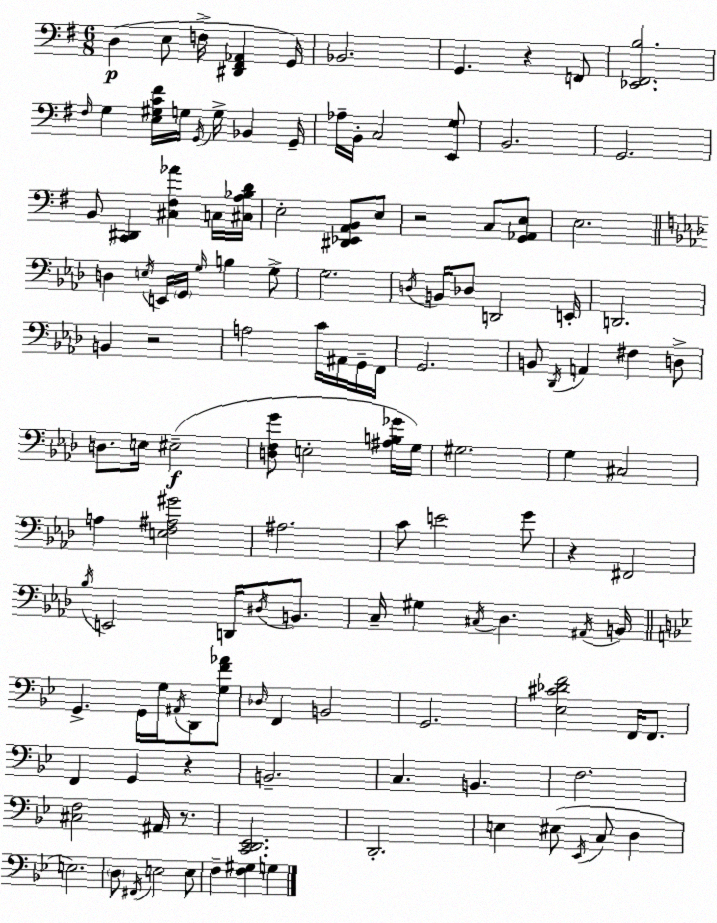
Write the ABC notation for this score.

X:1
T:
M:6/8
L:1/8
K:G clef=bass
(!p!D,2 E, !accent!=F,/2 [^D,,^F,,_A,,]2 G,,/2) | _B,,6 | G,,3 z2 =F,, | [_E,,F,,B,]6 |
{F,/2} G,2 [E,^G,CF]/2 =G,/2 {/=G,,/2} !accent!=G,/2 _B,,2 !tenuto!=G,,/2 | !tenuto!_A,/2 .B,,/2 C,4 [E,,G,] | B,,6 | G,,6 |
B,, [C,,^D,,]2 [^C,F,_A]2 =C,/2 [^C,=A,_B,=D]/2 | .E,4 [^D,,_E,,A,,B,,] =E, | z4 C, [G,,_A,,E,] | E,6 ||
K:Fm clef=bass
=D,2 {/=E,/2} =E,,/2 G,,/2 {G,/2} =B,2 !accent!G, | G,6 | {/=D,/2} =B,,/2 _D, =D,,4 .=E,,/2 | =D,,6 |
=B,,2 z4 | =A,4 C/2 ^A,,/2 !tenuto!G,,/2 F,,/2 | G,,6 | =B,, {/D,,/2} =A,,2 ^F,2 !accent!=D, |
=D,3/2 =E,/2 (!f!!tenuto!^E,4 | [=D,F,G] .=E,4 [^A,=B,_G]/2 =G,/2) | ^G,6 | G,2 ^C,4 |
=A,2 [=E,F,^A,^G]4 | ^A,6 | C =E4 G | z2 ^F,,4 |
{/B,/2} =E,,4 =D,,/2 {/^D,/2} =B,,3/2 | !tenuto!C,/2 ^G,2 {/^C,/2} D,3 {/^A,,/2} =B,,/2 ||
K:Bb clef=bass
!accent!G,,3 G,,/2 G,/2 {/^A,,/2} D,, [G,F_A] | {_D,/2} F,,2 =B,,4 | G,,6 | [E,^C_DF]4 F,,/2 F,,3/2 |
F,,2 G,,2 z2 | !tenuto!=B,,6 | C,3 =B,,3 | F,6 |
[^C,F,]4 ^A,,/2 z3/2 | [C,,D,,E,,]6 | .D,,6 | =E,2 (^E, {/_E,,/2} C, D,2 |
=E,6) | D, {/^F,,/2} =E,4 =E, | !tenuto!F,2 [F,^G,]2 =G,2 |]